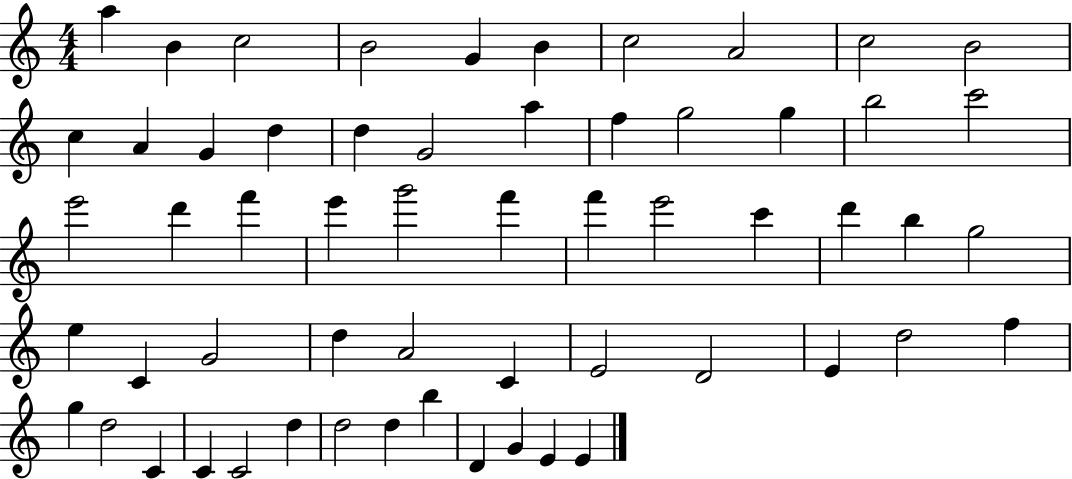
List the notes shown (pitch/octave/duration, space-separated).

A5/q B4/q C5/h B4/h G4/q B4/q C5/h A4/h C5/h B4/h C5/q A4/q G4/q D5/q D5/q G4/h A5/q F5/q G5/h G5/q B5/h C6/h E6/h D6/q F6/q E6/q G6/h F6/q F6/q E6/h C6/q D6/q B5/q G5/h E5/q C4/q G4/h D5/q A4/h C4/q E4/h D4/h E4/q D5/h F5/q G5/q D5/h C4/q C4/q C4/h D5/q D5/h D5/q B5/q D4/q G4/q E4/q E4/q